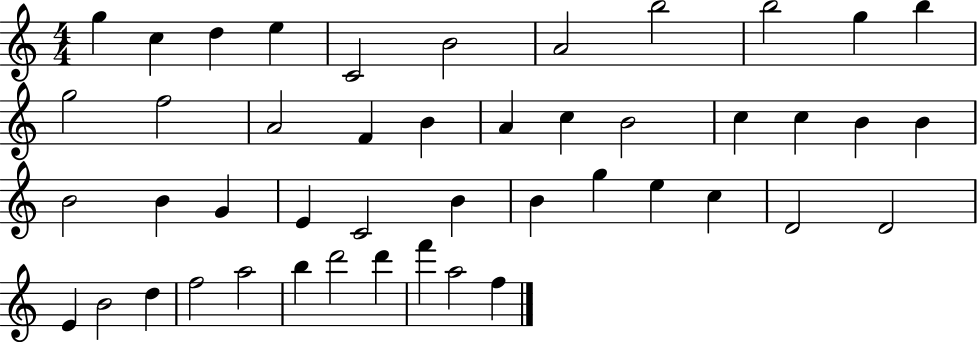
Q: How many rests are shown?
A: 0